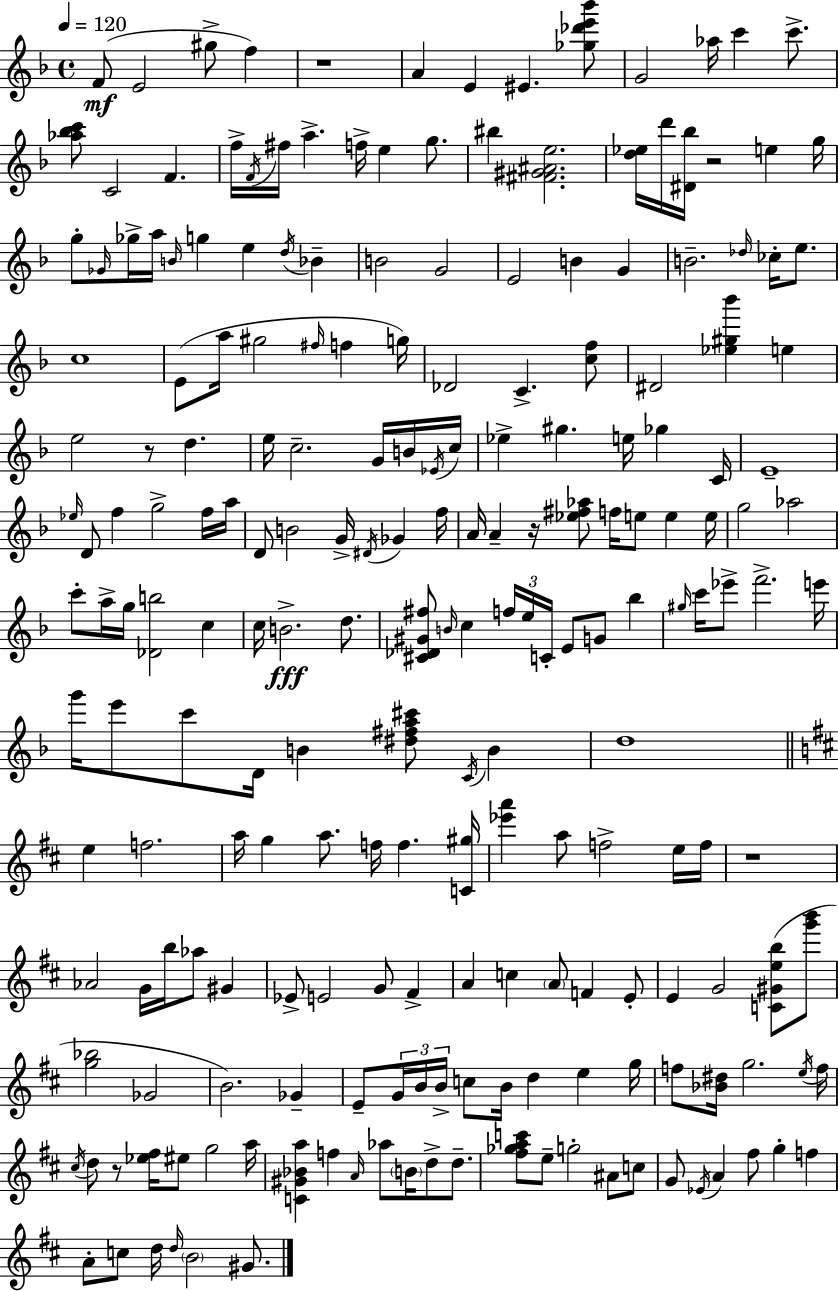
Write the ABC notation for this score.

X:1
T:
M:C
L:1/8
Q:1/4=120
K:F
(!mf!F E4 !accent!^g f2) | z8 | A2 E2 ^E3 [_g_d'=e'b'] | G4 _a/2 c'2 !accent!c'3/2 |
[_abc'] C4 F3 | !accent!f/2 {/F/2} ^f/2 !accent!a3 !accent!=f/2 e2 g3/2 | ^b2 [^F^G^Ae]6 | [d_e]/2 d'/2 [^Db]/2 z4 =e2 g/2 |
.g {_G/2} !accent!_g/2 a/2 {=B/2} =g2 e2 {/d/2} !tenuto!_B2 | =B4 G4 | E4 =B2 G2 | !tenuto!=B6 {_d/2} ._c/2 e3/2 |
c8 | (E a/2 ^g4 {^f/2} =f2 =g/2) | _D4 !accent!C3 [cf] | ^D4 [_e^gb']2 =e2 |
e4 z d3 | e/2 !tenuto!c6 G/2 =B/2 {/_E/2} c/2 | !accent!_e2 ^g3 =e/2 _g2 C/2 | !tenuto!E8 |
{_e/2} D f2 !accent!g4 f/2 a/2 | D =B4 !accent!G/2 {/^D/2} _G2 f/2 | A/2 !tenuto!A2 z/2 [_e^f_a] =f/2 =e =e2 =e/2 | g4 _a4 |
.c' !accent!a/2 g/2 [_D=b]4 c2 | c/2 !fff!!accent!=B6 d3/2 | [^C_D^G^f] {=B/2} =c2 (3=f/2 e/2 .=C/2 E =G _b2 | {^g/2} c'/2 !accent!_e' !accent!f'6 =e'/2 |
g'/2 e' c' D/2 =B2 [^d^fa^c'] {/=C/2} =B2 | d8 ||
K:D
e2 =f6 | a/2 g2 a3/2 =f/2 =f3 [=C^g]/2 | [_e'a']2 a !accent!=f4 =e/2 =f/2 | z8 |
_A4 G/2 b/2 _a ^G2 | !accent!_E =E4 G !accent!F2 | A2 =c2 A =F2 .E | E2 G4 ([=C^Geb] [=g'b'] |
[g_b]4 _G4 | B6) !tenuto!_G2 | !tenuto!E (3G/2 B/2 !accent!B/2 =c B/2 d2 e2 g/2 | =f [_B^d]/2 g6 {/e/2} =f/2 |
{/c/2} d z [_ef]/2 ^e g4 a/2 | [=C^G_Ba]2 =f2 {A/2} _a =B/2 !accent!d !tenuto!d3/2 | [f_ga=c'] !tenuto!e .=g4 ^A =c | G {/_E/2} A2 f .g2 =f2 |
.A =c d/2 {d/2} B4 ^G3/2 |]